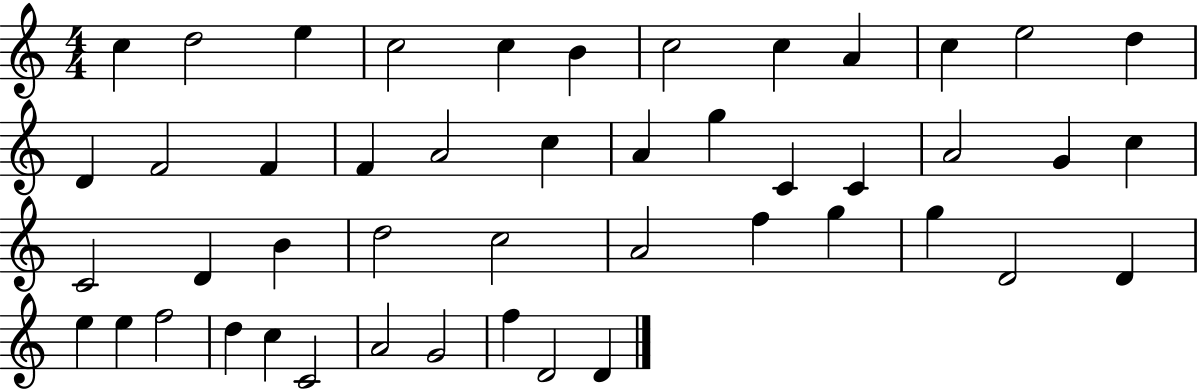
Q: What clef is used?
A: treble